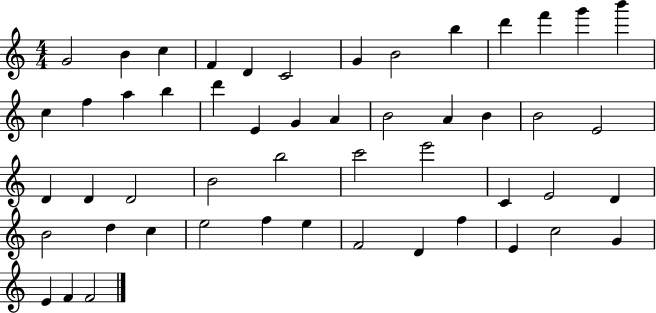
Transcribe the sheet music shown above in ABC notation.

X:1
T:
M:4/4
L:1/8
K:C
G4 B2 c2 | F2 D2 C4 | G2 B4 b2 | d'2 f'2 g'2 b'2 |
c2 f2 a2 b2 | d'2 E2 G2 A2 | B4 A2 B2 | B4 E4 |
D2 D2 D4 | B4 b4 | c'4 e'4 | C2 E4 D2 |
B4 d2 c2 | e4 f2 e2 | F4 D2 f2 | E2 c4 G2 |
E2 F2 F4 |]